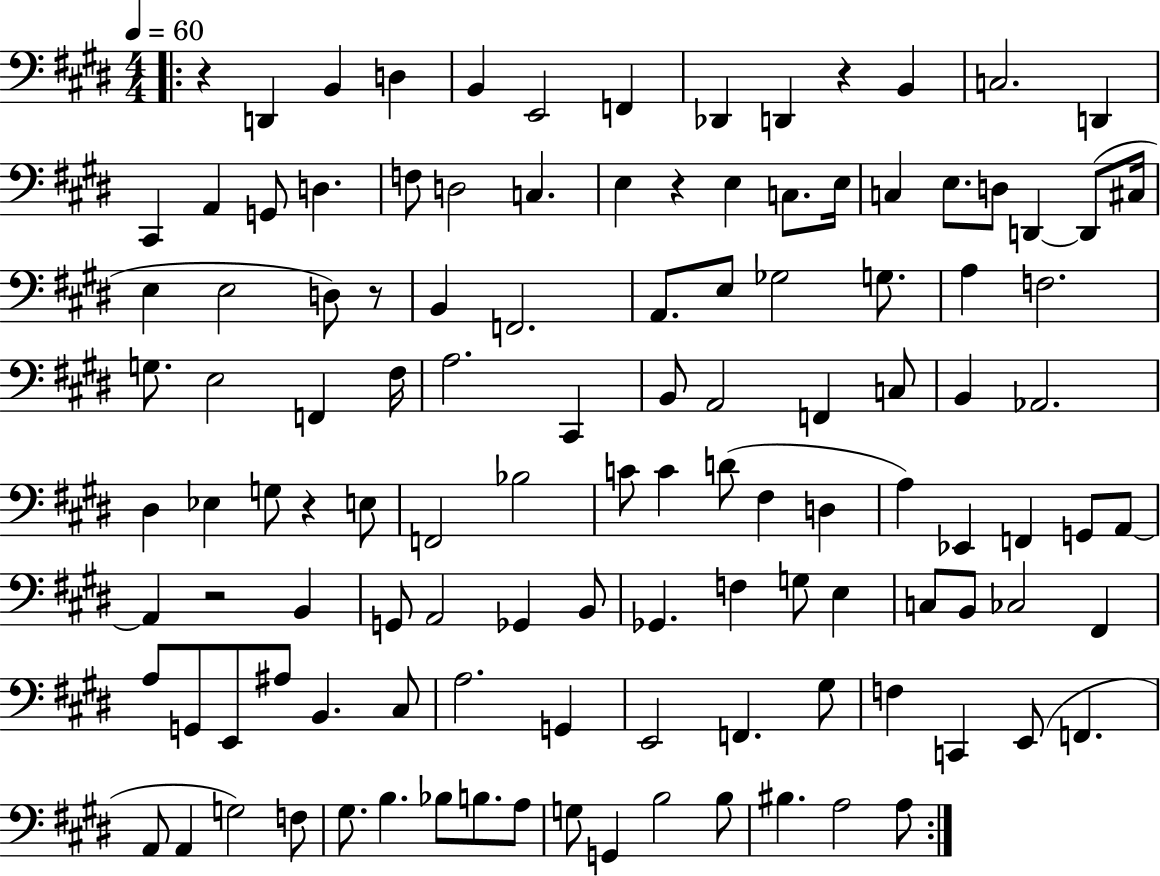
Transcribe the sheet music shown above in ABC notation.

X:1
T:
M:4/4
L:1/8
Q:1/4=60
K:E clef=bass
|: z2 =D,,2 B,,2 =D,2 | B,,2 E,,4 =F,,2 | _D,,2 =D,,2 z2 B,,2 | =C,6 =D,,2 |
C,,2 A,,2 =G,, =D,3 | =F, =D,4 =C,3 | E,2 z2 E,2 =C,3/2 E,/2 | =C,2 E,3/2 =D, =D,,2- (=D,, ^C,/2 |
E,2 E,4 =D,) z | B,,2 =F,,6 | A,,3/2 E, _G,4 =G,3/2 | A,2 =F,6 |
=G,3/2 E,4 =F,,2 ^F,/2 | A,6 C,,2 | B,, A,,4 =F,,2 =C, | B,,2 _A,,6 |
D,2 _E,2 =G, z2 =E, | =F,,4 _B,4 | =C =C2 (=D F,2 =D,2 | A,2) _E,,2 =F,,2 =G,, A,,- |
A,,2 z4 B,,2 | =G,, A,,4 _G,,2 B,, | _G,,3 =F,2 =G, E,2 | =C, B,, _C,4 F,,2 |
A, =G,, E,, ^A, B,,3 C, | A,6 =G,,2 | E,,4 =F,,3 G, | =F,2 =C,,2 (E,, =F,,3 |
A,, A,,2 =G,4) =F, | G,3/2 B,3 _B, =B,3/2 A, | =G, =G,,2 B,4 B, | ^B,3 A,4 A, :|